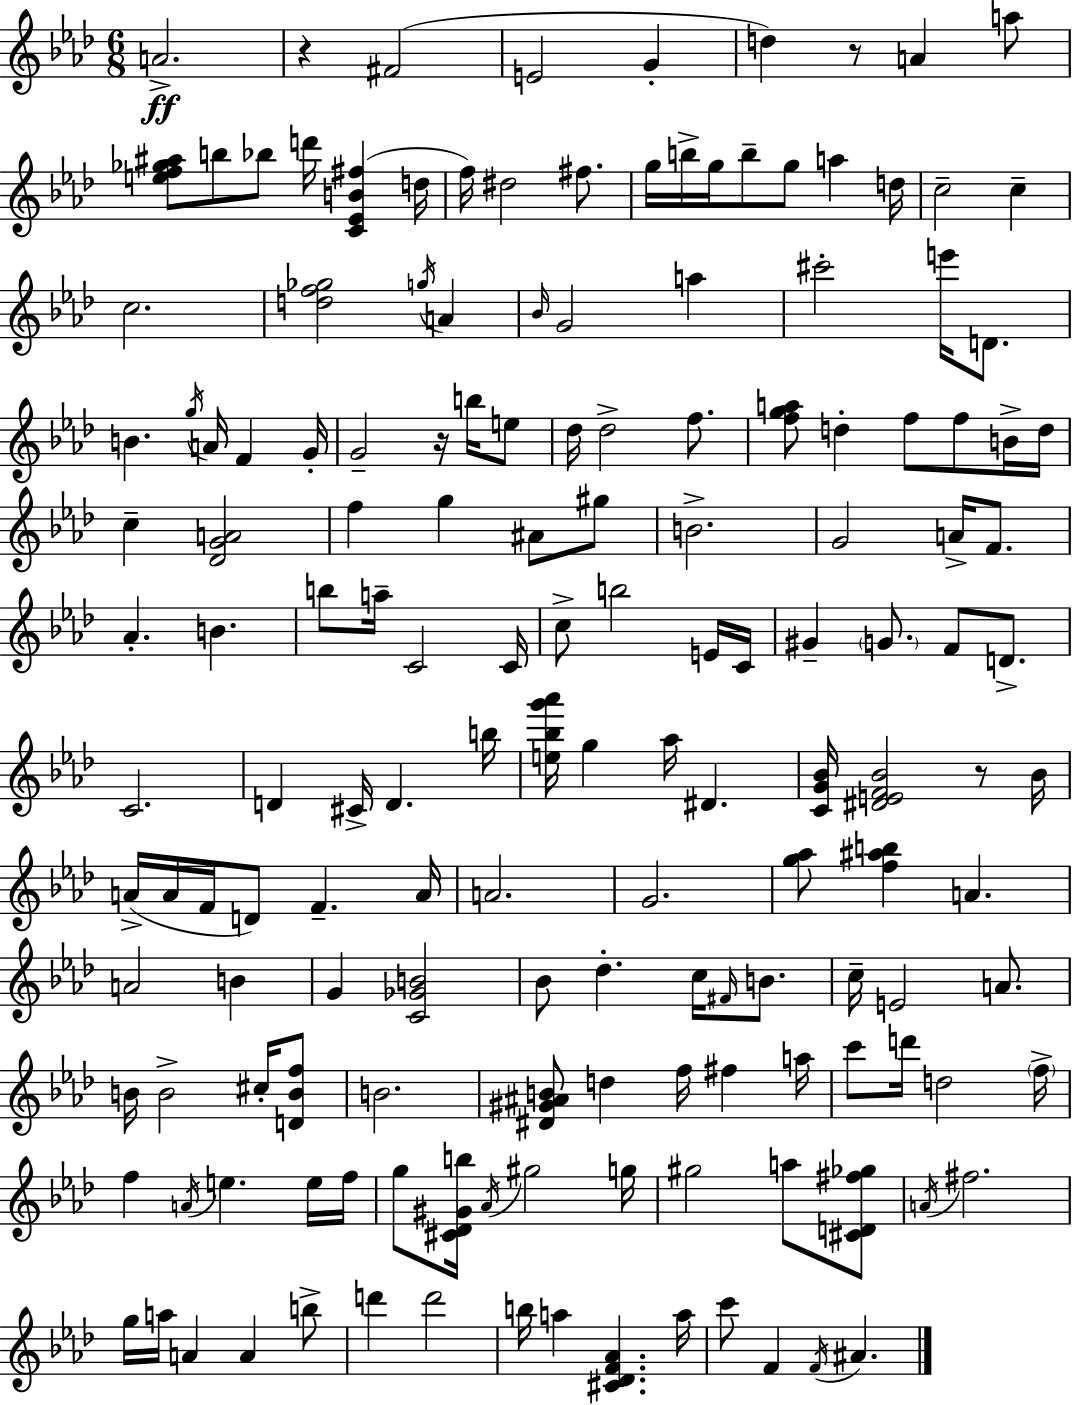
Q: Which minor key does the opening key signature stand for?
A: F minor